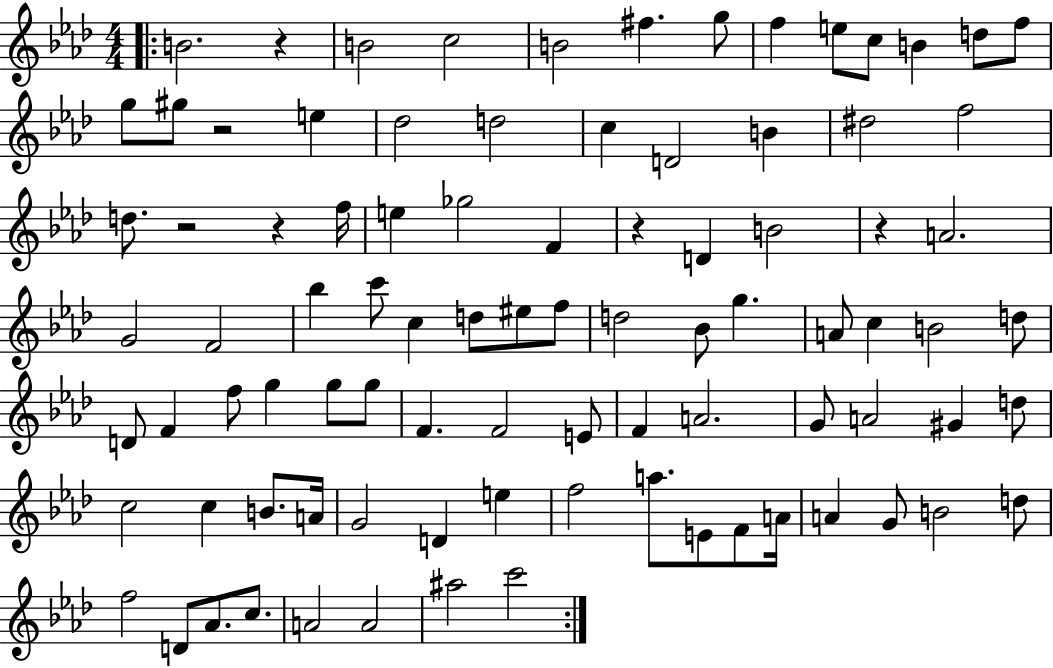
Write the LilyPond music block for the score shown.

{
  \clef treble
  \numericTimeSignature
  \time 4/4
  \key aes \major
  \repeat volta 2 { \bar ".|:" b'2. r4 | b'2 c''2 | b'2 fis''4. g''8 | f''4 e''8 c''8 b'4 d''8 f''8 | \break g''8 gis''8 r2 e''4 | des''2 d''2 | c''4 d'2 b'4 | dis''2 f''2 | \break d''8. r2 r4 f''16 | e''4 ges''2 f'4 | r4 d'4 b'2 | r4 a'2. | \break g'2 f'2 | bes''4 c'''8 c''4 d''8 eis''8 f''8 | d''2 bes'8 g''4. | a'8 c''4 b'2 d''8 | \break d'8 f'4 f''8 g''4 g''8 g''8 | f'4. f'2 e'8 | f'4 a'2. | g'8 a'2 gis'4 d''8 | \break c''2 c''4 b'8. a'16 | g'2 d'4 e''4 | f''2 a''8. e'8 f'8 a'16 | a'4 g'8 b'2 d''8 | \break f''2 d'8 aes'8. c''8. | a'2 a'2 | ais''2 c'''2 | }
}